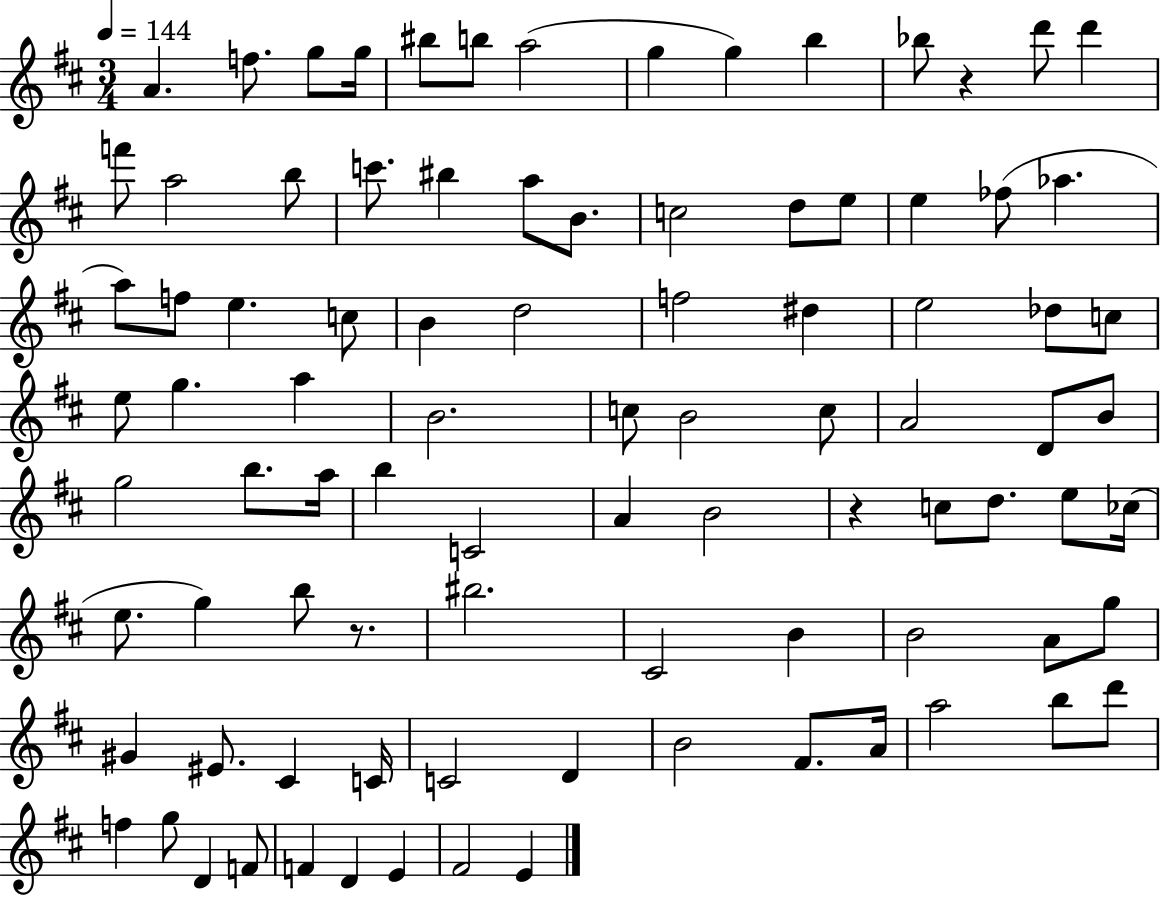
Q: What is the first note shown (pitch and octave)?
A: A4